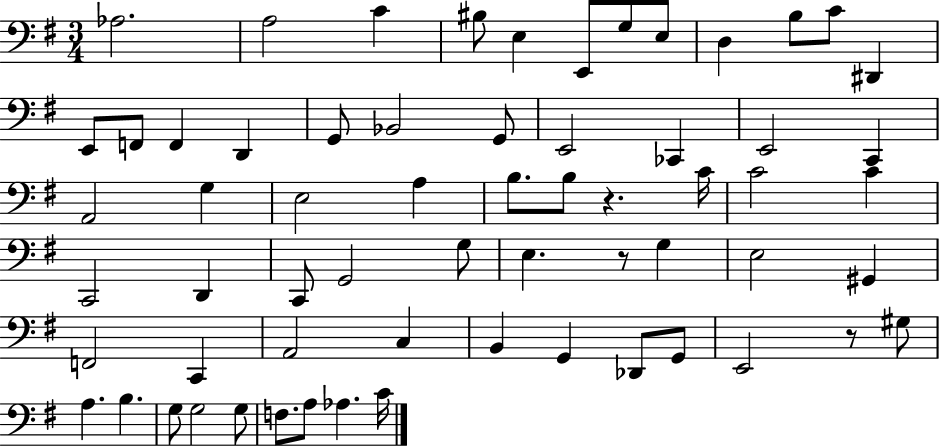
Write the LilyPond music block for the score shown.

{
  \clef bass
  \numericTimeSignature
  \time 3/4
  \key g \major
  aes2. | a2 c'4 | bis8 e4 e,8 g8 e8 | d4 b8 c'8 dis,4 | \break e,8 f,8 f,4 d,4 | g,8 bes,2 g,8 | e,2 ces,4 | e,2 c,4 | \break a,2 g4 | e2 a4 | b8. b8 r4. c'16 | c'2 c'4 | \break c,2 d,4 | c,8 g,2 g8 | e4. r8 g4 | e2 gis,4 | \break f,2 c,4 | a,2 c4 | b,4 g,4 des,8 g,8 | e,2 r8 gis8 | \break a4. b4. | g8 g2 g8 | f8. a8 aes4. c'16 | \bar "|."
}